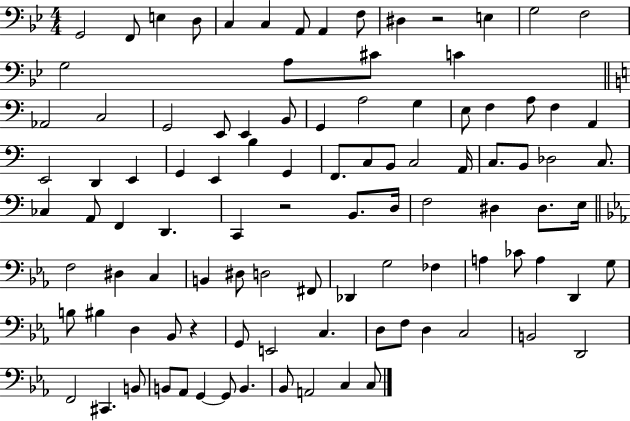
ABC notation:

X:1
T:
M:4/4
L:1/8
K:Bb clef=bass
G,,4 F,, =E,2 D, | C,2 C,2 A,, A,,2 F, | ^D,2 z4 =E,2 | G,4 F,4 |
G,4 A, ^C =C2 ||
K:C clef=bass
_A,,4 C,4 | G,,4 E,, E,,2 B,, | G,,2 A,4 G,2 | E, F,2 A, F,2 A,,2 |
E,,4 D,,2 E,,2 | G,,2 E,,2 B,2 G,,2 | F,,3/2 C, B,, C,4 A,,/2 | C,3/2 B,, _D,4 C,3/2 |
_C,2 A,, F,,2 D,,3 | C,,2 z4 B,,3/2 D,/2 | F,4 ^D,2 ^D,3/2 E,/2 ||
K:Eb clef=bass
F,4 ^D,2 C,2 | =B,,2 ^D, =D,4 ^F,, | _D,,2 G,4 _F,2 | =A,2 _C =A,2 D,,2 G, |
=B, ^B,2 D,2 _B,, z2 | G,, =E,,4 C,3 | D, F, D,2 C,4 | =B,,4 D,,4 |
F,,4 ^C,,3 =B,, | =B,, A,, G,,2- G,, =B,,3 | B,, =A,,4 C,2 C, |]